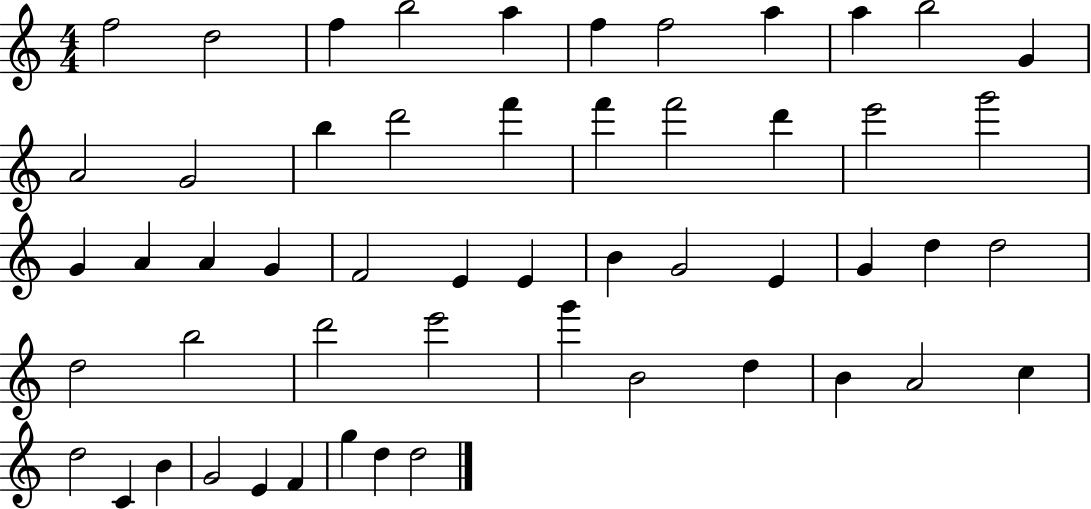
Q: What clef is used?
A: treble